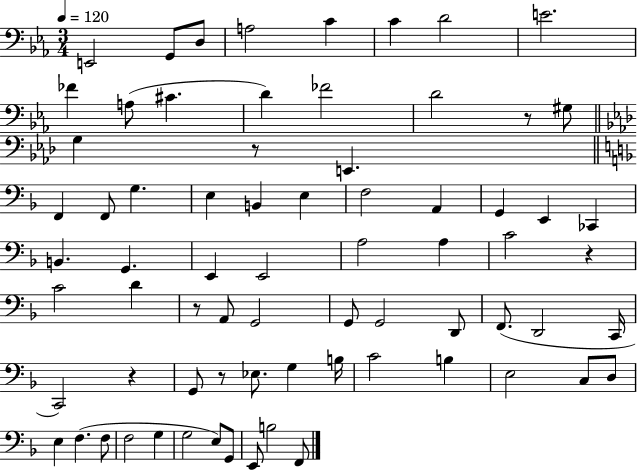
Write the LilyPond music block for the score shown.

{
  \clef bass
  \numericTimeSignature
  \time 3/4
  \key ees \major
  \tempo 4 = 120
  e,2 g,8 d8 | a2 c'4 | c'4 d'2 | e'2. | \break fes'4 a8( cis'4. | d'4) fes'2 | d'2 r8 gis8 | \bar "||" \break \key f \minor g4 r8 e,4. | \bar "||" \break \key f \major f,4 f,8 g4. | e4 b,4 e4 | f2 a,4 | g,4 e,4 ces,4 | \break b,4. g,4. | e,4 e,2 | a2 a4 | c'2 r4 | \break c'2 d'4 | r8 a,8 g,2 | g,8 g,2 d,8 | f,8.( d,2 c,16 | \break c,2) r4 | g,8 r8 ees8. g4 b16 | c'2 b4 | e2 c8 d8 | \break e4 f4.( f8 | f2 g4 | g2 e8) g,8 | e,8 b2 f,8 | \break \bar "|."
}